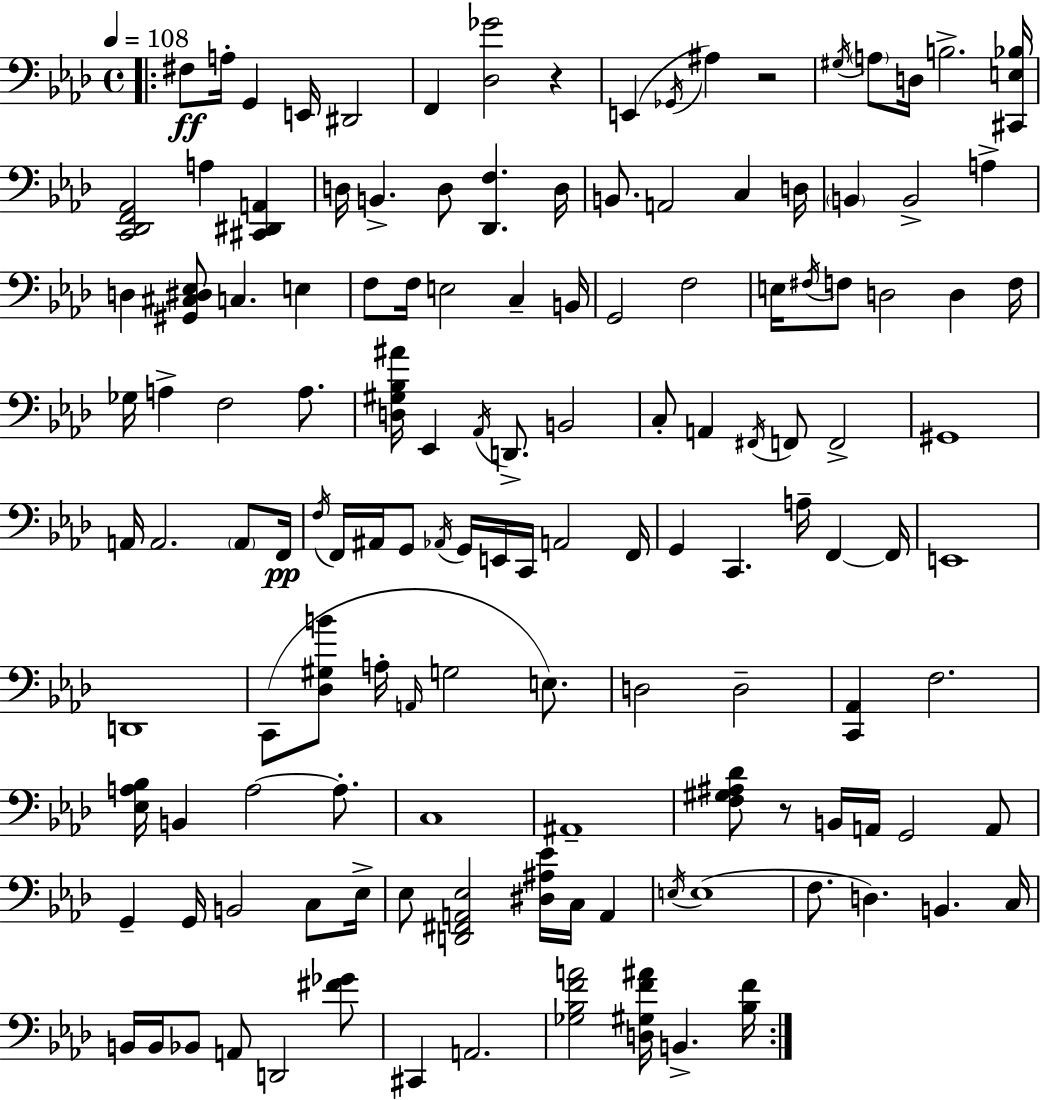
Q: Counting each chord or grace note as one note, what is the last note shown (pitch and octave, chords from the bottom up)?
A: [Bb3,F4]